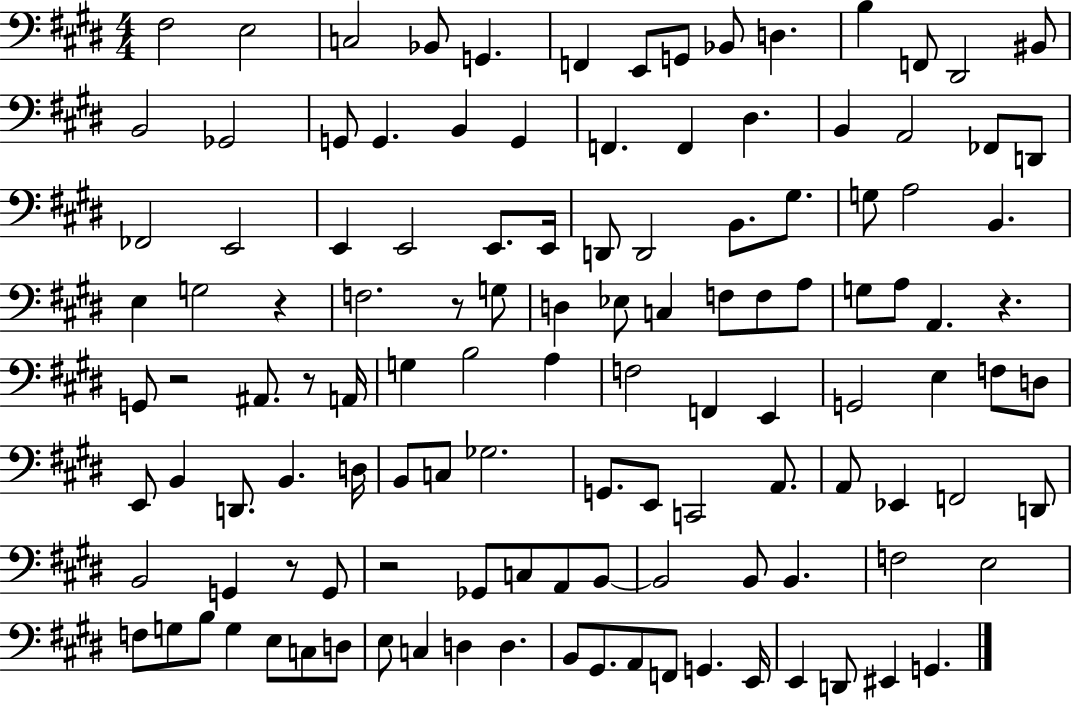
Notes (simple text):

F#3/h E3/h C3/h Bb2/e G2/q. F2/q E2/e G2/e Bb2/e D3/q. B3/q F2/e D#2/h B#2/e B2/h Gb2/h G2/e G2/q. B2/q G2/q F2/q. F2/q D#3/q. B2/q A2/h Fb2/e D2/e Fb2/h E2/h E2/q E2/h E2/e. E2/s D2/e D2/h B2/e. G#3/e. G3/e A3/h B2/q. E3/q G3/h R/q F3/h. R/e G3/e D3/q Eb3/e C3/q F3/e F3/e A3/e G3/e A3/e A2/q. R/q. G2/e R/h A#2/e. R/e A2/s G3/q B3/h A3/q F3/h F2/q E2/q G2/h E3/q F3/e D3/e E2/e B2/q D2/e. B2/q. D3/s B2/e C3/e Gb3/h. G2/e. E2/e C2/h A2/e. A2/e Eb2/q F2/h D2/e B2/h G2/q R/e G2/e R/h Gb2/e C3/e A2/e B2/e B2/h B2/e B2/q. F3/h E3/h F3/e G3/e B3/e G3/q E3/e C3/e D3/e E3/e C3/q D3/q D3/q. B2/e G#2/e. A2/e F2/e G2/q. E2/s E2/q D2/e E#2/q G2/q.